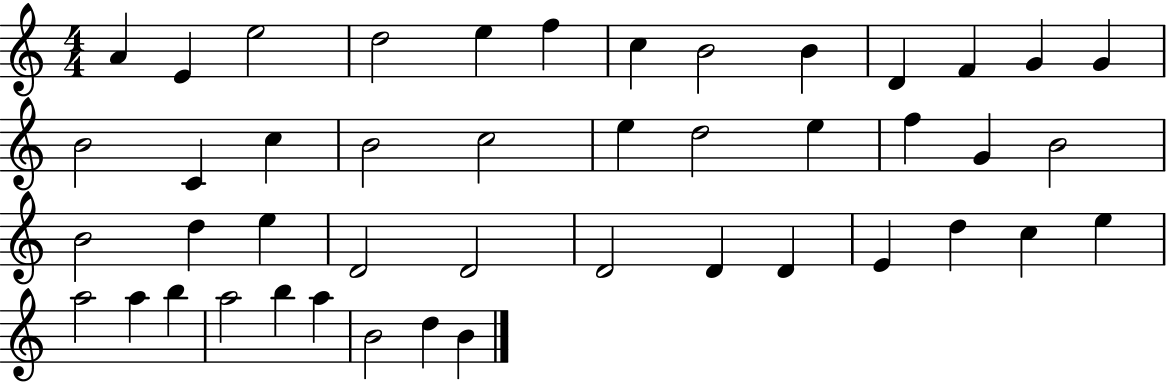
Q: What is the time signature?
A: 4/4